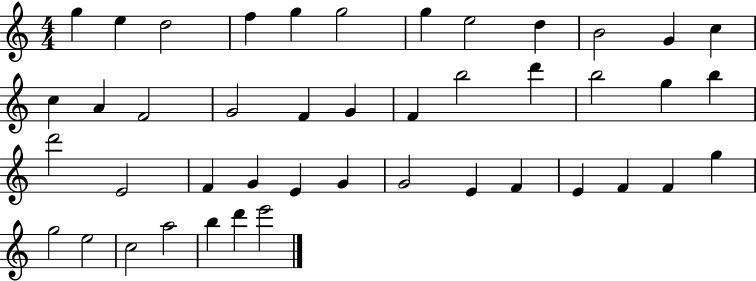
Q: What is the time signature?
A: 4/4